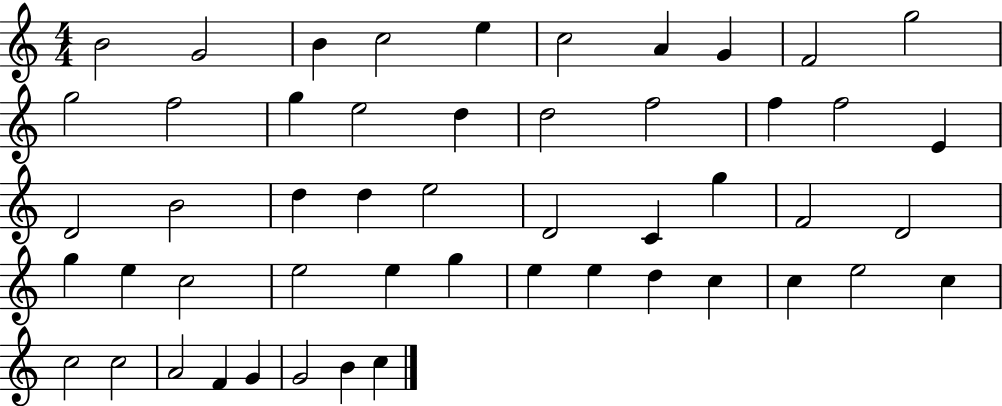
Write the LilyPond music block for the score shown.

{
  \clef treble
  \numericTimeSignature
  \time 4/4
  \key c \major
  b'2 g'2 | b'4 c''2 e''4 | c''2 a'4 g'4 | f'2 g''2 | \break g''2 f''2 | g''4 e''2 d''4 | d''2 f''2 | f''4 f''2 e'4 | \break d'2 b'2 | d''4 d''4 e''2 | d'2 c'4 g''4 | f'2 d'2 | \break g''4 e''4 c''2 | e''2 e''4 g''4 | e''4 e''4 d''4 c''4 | c''4 e''2 c''4 | \break c''2 c''2 | a'2 f'4 g'4 | g'2 b'4 c''4 | \bar "|."
}